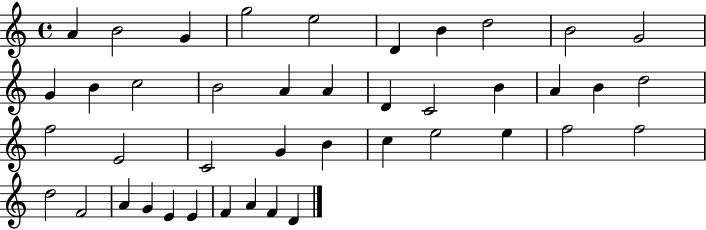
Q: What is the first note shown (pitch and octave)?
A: A4